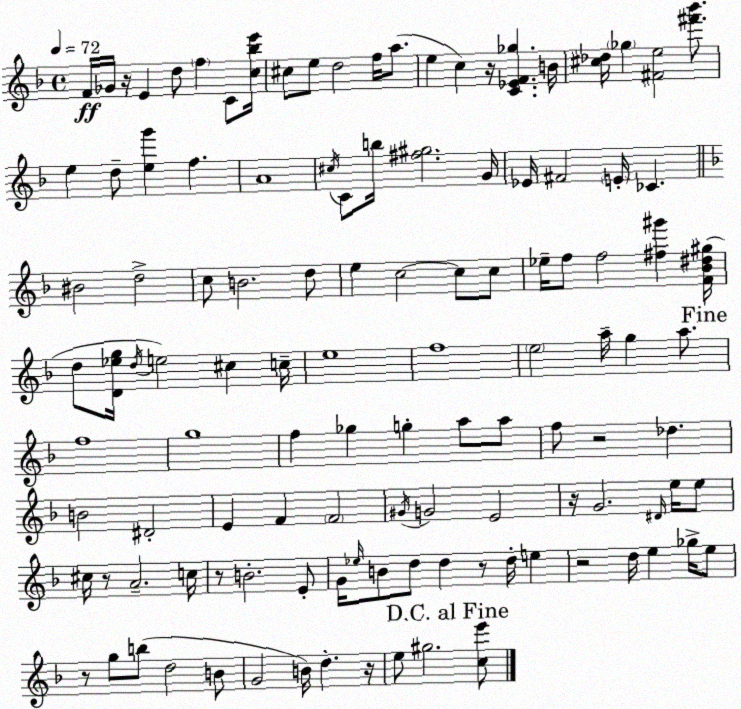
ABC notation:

X:1
T:
M:C
L:1/8
Q:1/4=72
K:F
!ff!F/2 _G/2 z/2 E2 d f2 C [cbe']/2 | ^c e d4 f/2 (a3/2 | e2 c2) z/2 [C_EF_g]3 =B/2 | [^c_d]/2 _g2 [^Fe]4 [^f'b']3/2 |
e2 !tenuto!d [eg']2 f3 | A8 | {/^c/2} =C =b/2 [^f^g]6 =G/2 | _E/2 ^F4 .=E/2 _C3 ||
K:F
^B4 !accent!d4 | c =B6 d | e2 c4- c c | !tenuto!_e/2 f f4 [^f^g']2 ([=FB^d^g]/2 |
d [D_eg]/2 {/d/2} =e4) ^c2 !tenuto!=c/2 | e8 | f8 | e4 !tenuto!a/2 g2 a3/2 "^Fine"|
f8 | g8 | f2 _g2 .=g2 a a | f z4 _d3 |
=B4 .^D4 | E2 F2 F4 | {/^G/2} =G4 E4 | z/2 G6 {^D/2} e/2 e |
^c/2 z !tenuto!A6 =c/2 | z .=B6 .E | G/2 {_e/2} =B d d2 z .d/2 =e2 | z4 d/2 e2 !accent!_g/2 e |
z g (=b d4 =B | G4 =B/2) .d3 z/2 | e ^g6 [ce'] "^D.C. al Fine"|]